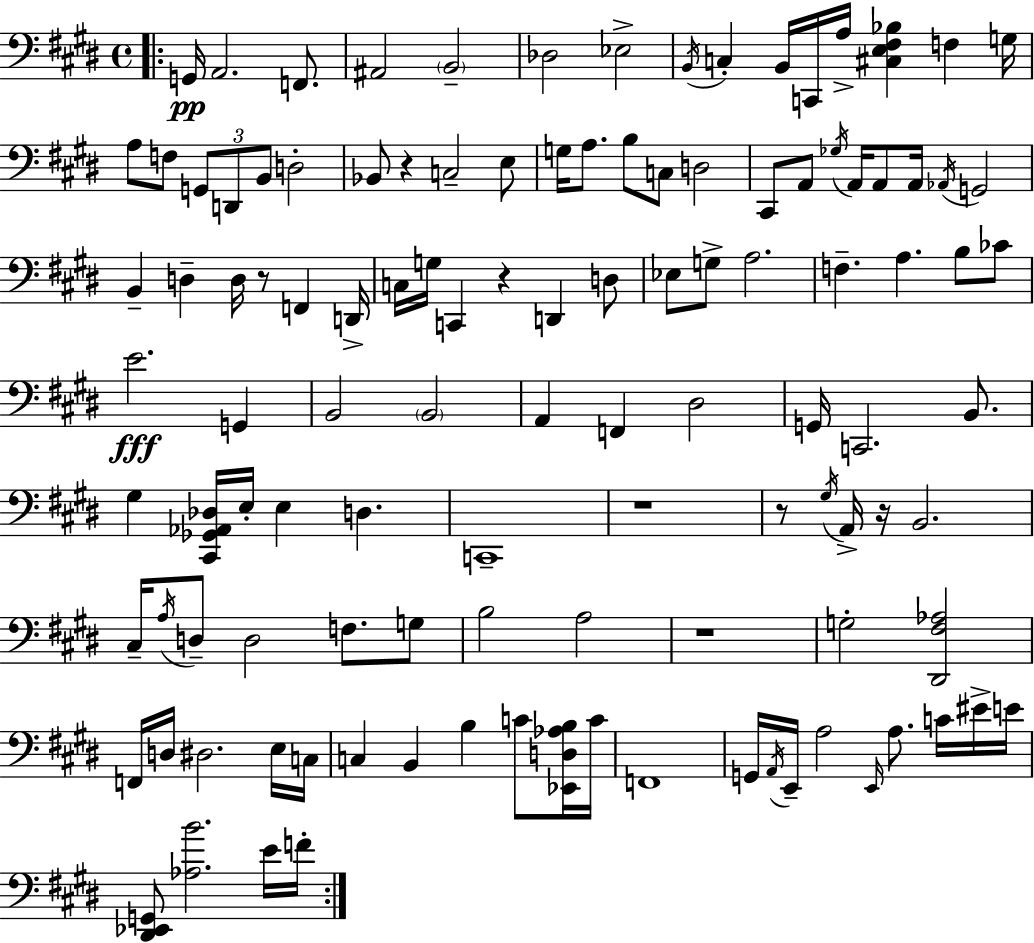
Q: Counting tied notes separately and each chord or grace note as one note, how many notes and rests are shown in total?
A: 115